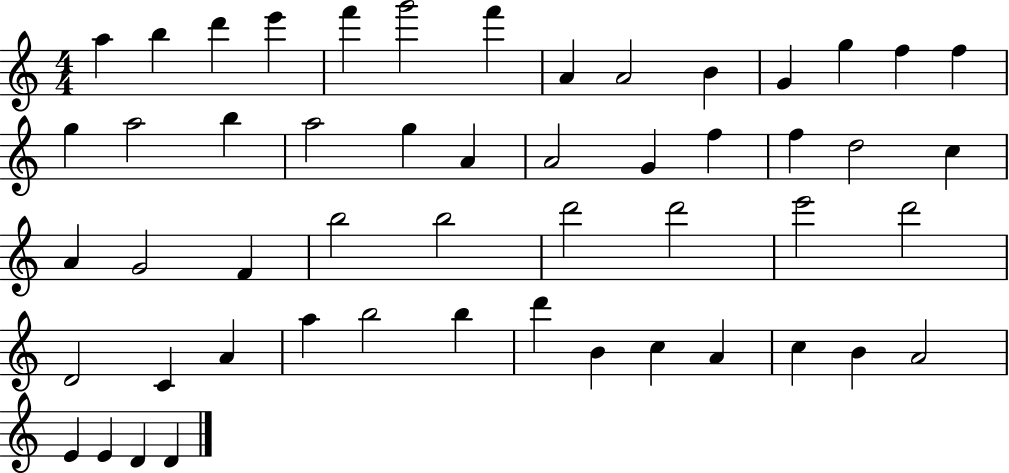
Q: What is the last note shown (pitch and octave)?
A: D4